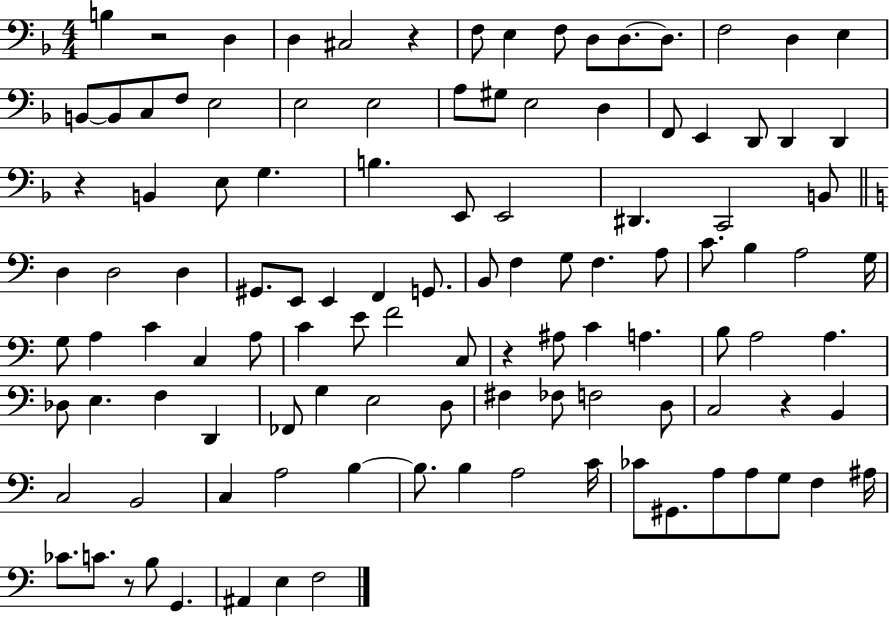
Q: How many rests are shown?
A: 6